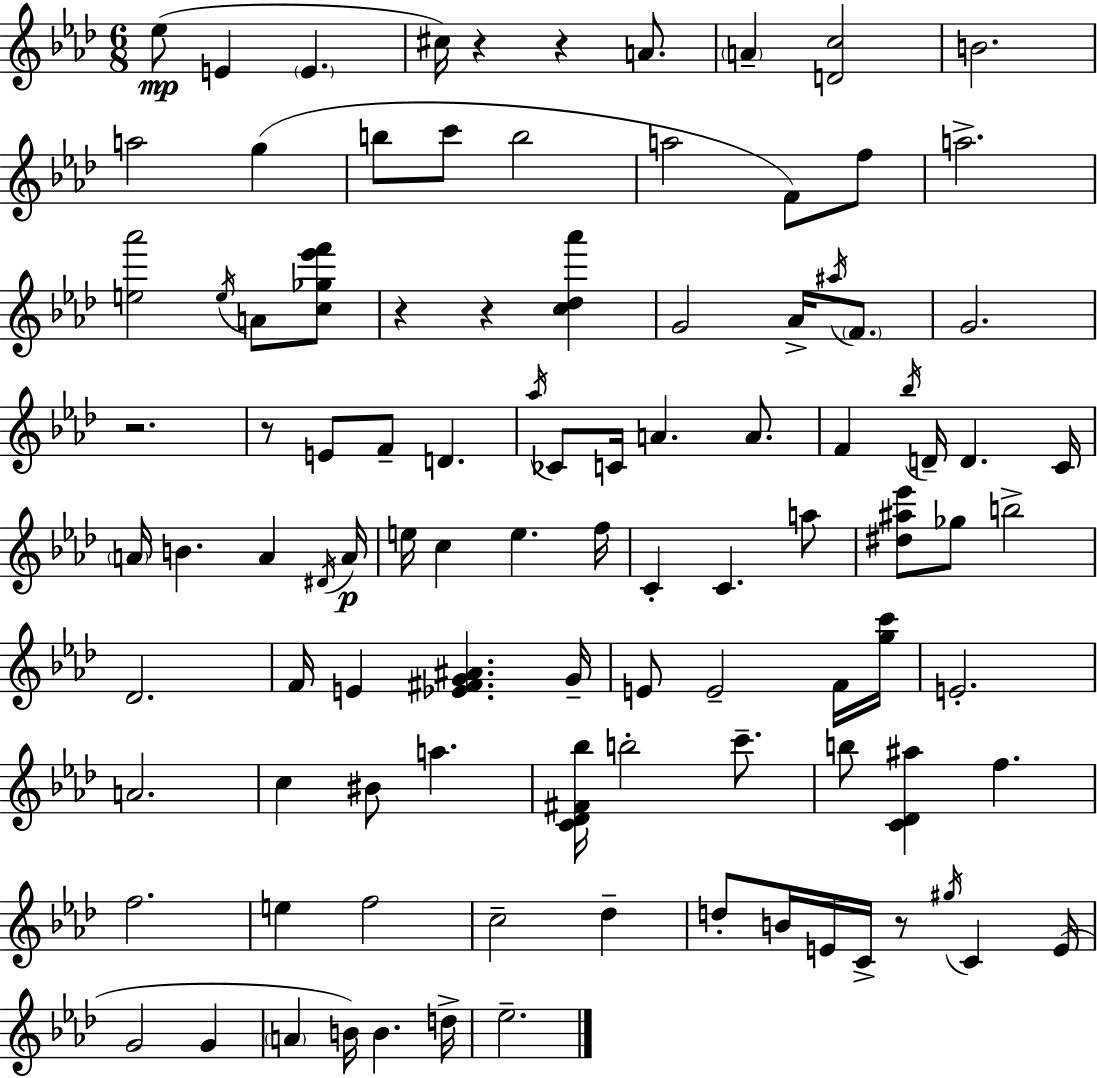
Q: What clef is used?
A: treble